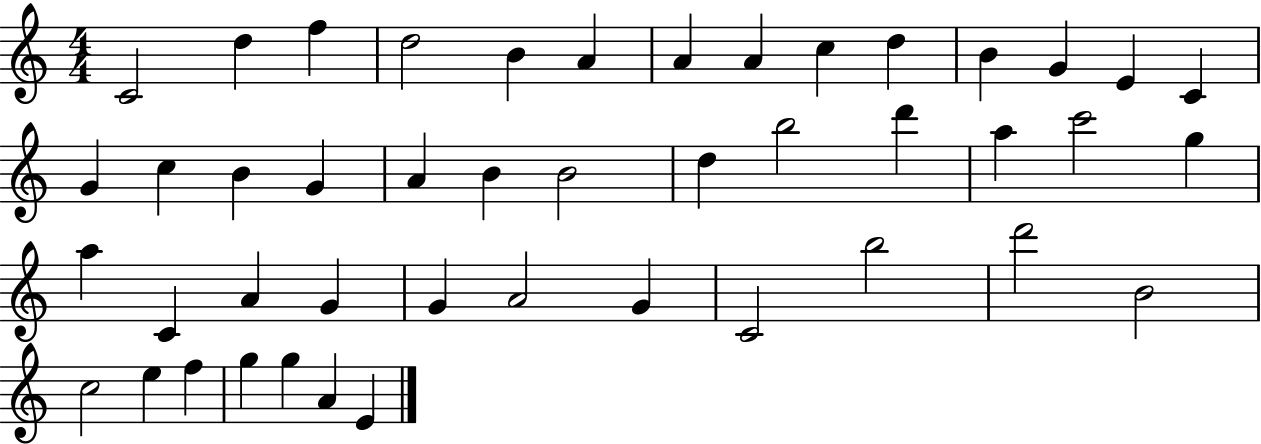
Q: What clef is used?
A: treble